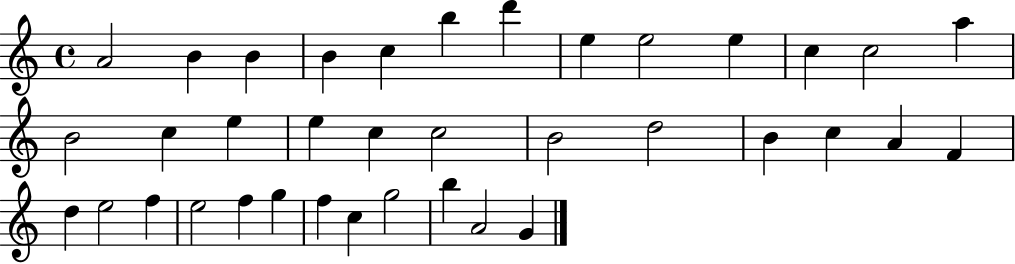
A4/h B4/q B4/q B4/q C5/q B5/q D6/q E5/q E5/h E5/q C5/q C5/h A5/q B4/h C5/q E5/q E5/q C5/q C5/h B4/h D5/h B4/q C5/q A4/q F4/q D5/q E5/h F5/q E5/h F5/q G5/q F5/q C5/q G5/h B5/q A4/h G4/q